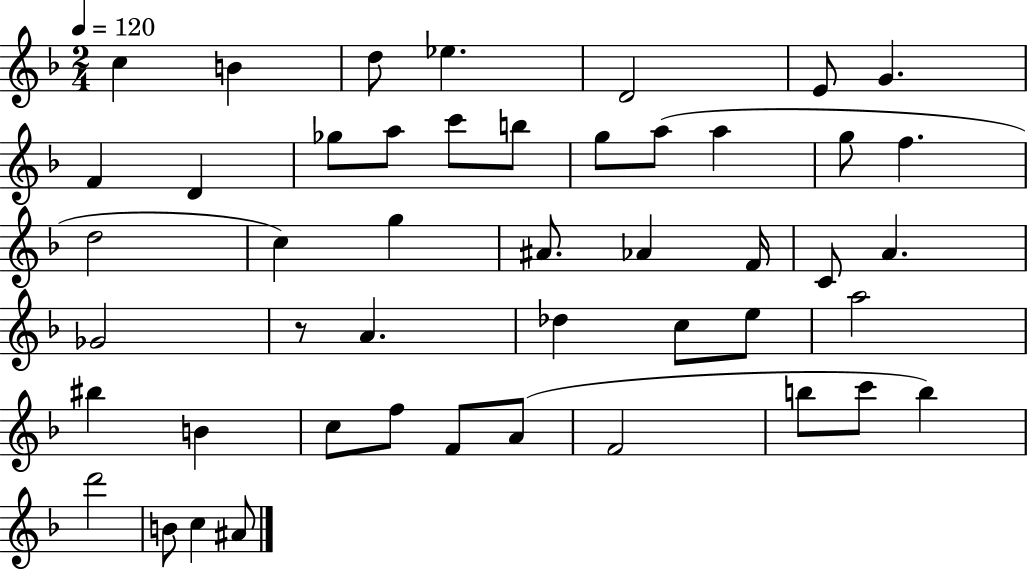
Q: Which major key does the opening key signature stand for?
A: F major